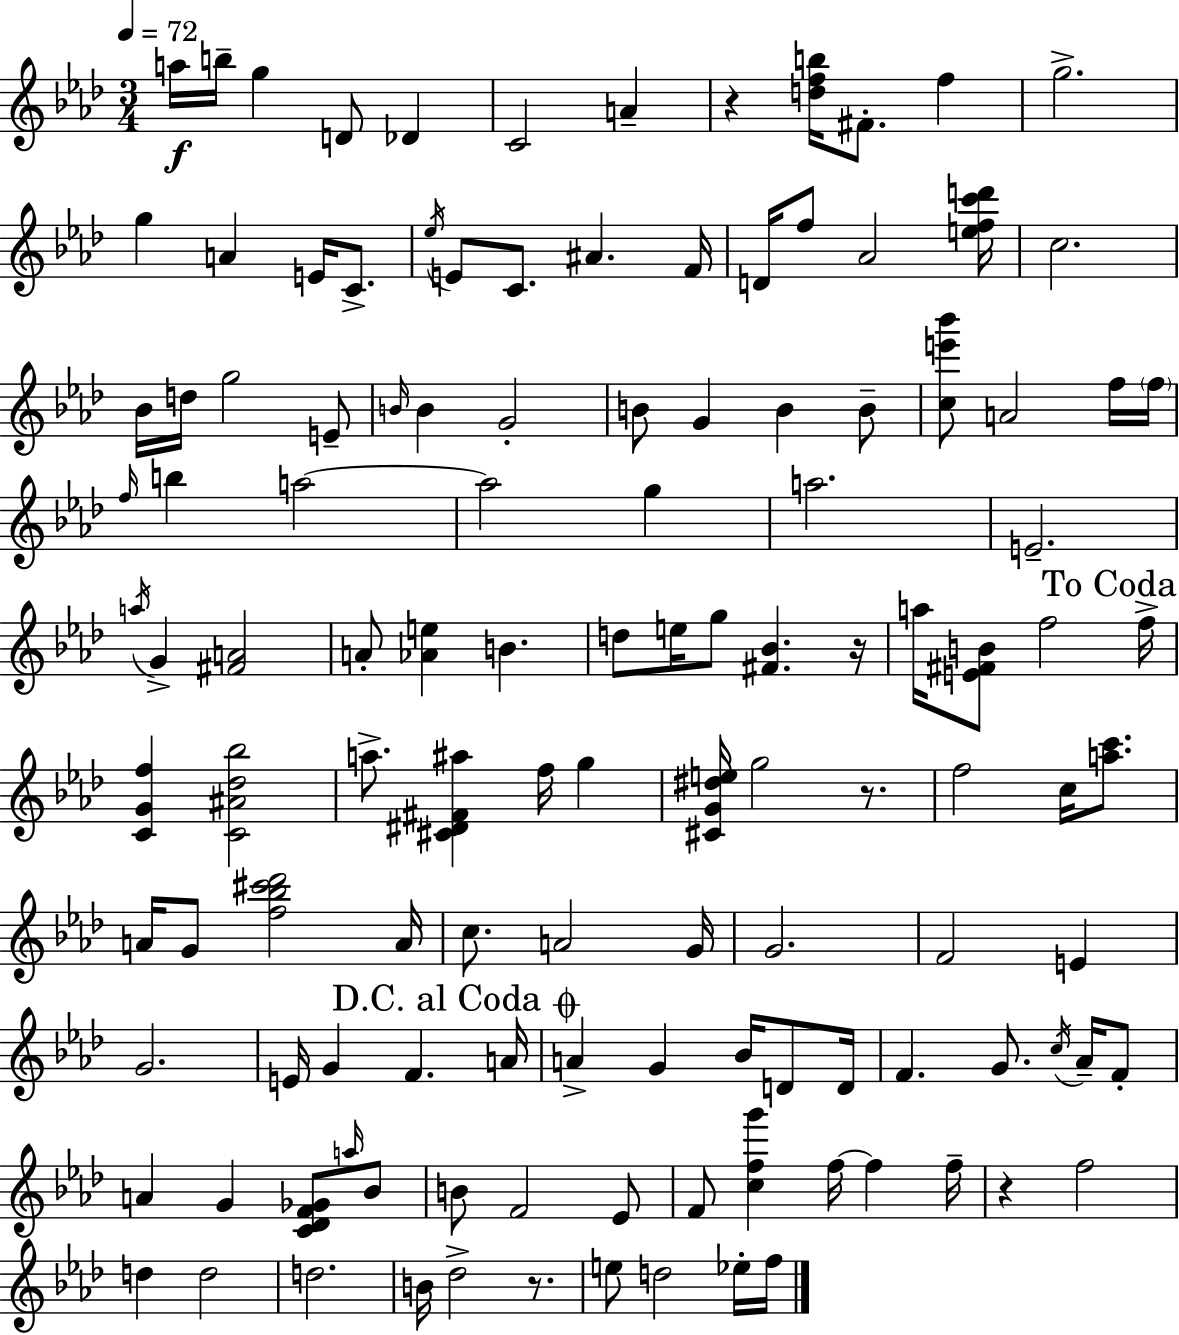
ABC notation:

X:1
T:
M:3/4
L:1/8
Q:1/4=72
K:Ab
!f!=a/2 !tenuto!=b/2 g2 =D _D2 | C4 !tenuto!=A2 | z2 [=df=b]/2 .^F3/2 =f2 | !accent!g6 |
g2 =A2 =E/2 !accent!C3/2 | {/e/2} =E C3/2 ^A3 F/2 | =D/2 f A4 [=efc'=d']/2 | c6 |
B/2 =d/2 g4 !tenuto!=E | {=B/2} =B2 .G4 | =B G2 =B2 !tenuto!=B | [c=e'b'] =A4 f/2 f/2 |
{f/2} =b2 =a4- | =a4 g2 | =a6 | !tenuto!=E6 |
{/=a/2} !accent!G2 [^F=A]4 | .=A [_A=e]2 =B3 | =d =e/2 g [^FB]3 z/2 | =a/2 [=E^F=B] =f4 !accent!=f/2 "^To Coda"|
[CGf]2 [C^Adb]4 | !accent!=a3/2 [^C^D^F^a]2 =f/2 g2 | [^CG^d=e]/2 g4 z3/2 | f4 c/2 [=ac']3/2 |
=A/2 G [fb^c'd']4 =A/2 | c3/2 =A4 G/2 | G6 | F4 =E2 |
G6 | =E/2 G2 F3 =A/2 "^D.C. al Coda"| !coda!!accent!=A2 G2 B/2 =D =D/2 | F3 G3/2 {/c/2} !tenuto!A/2 .F |
=A2 G2 [CDF_G] {=a/2} B | =B F4 E | F [cfg']2 f/2- f2 !tenuto!f/2 | z2 f4 |
=d2 =d4 | =d6 | =B/2 !accent!d4 z3/2 | =e =d4 ._e/2 f/2 |]